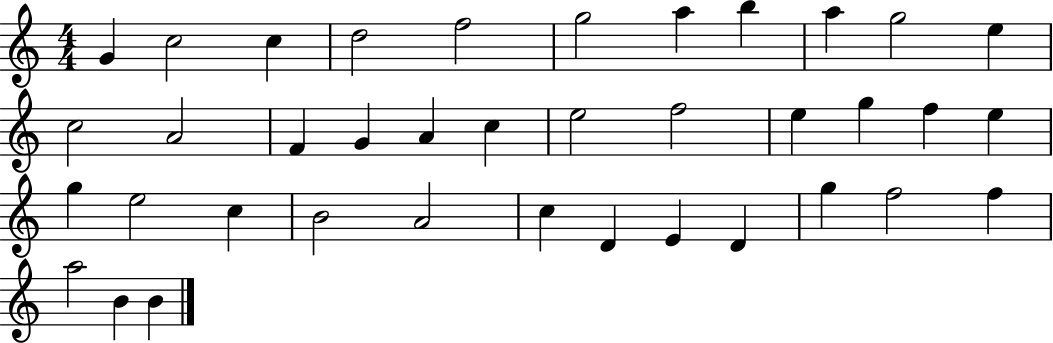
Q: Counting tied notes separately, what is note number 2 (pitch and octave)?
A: C5